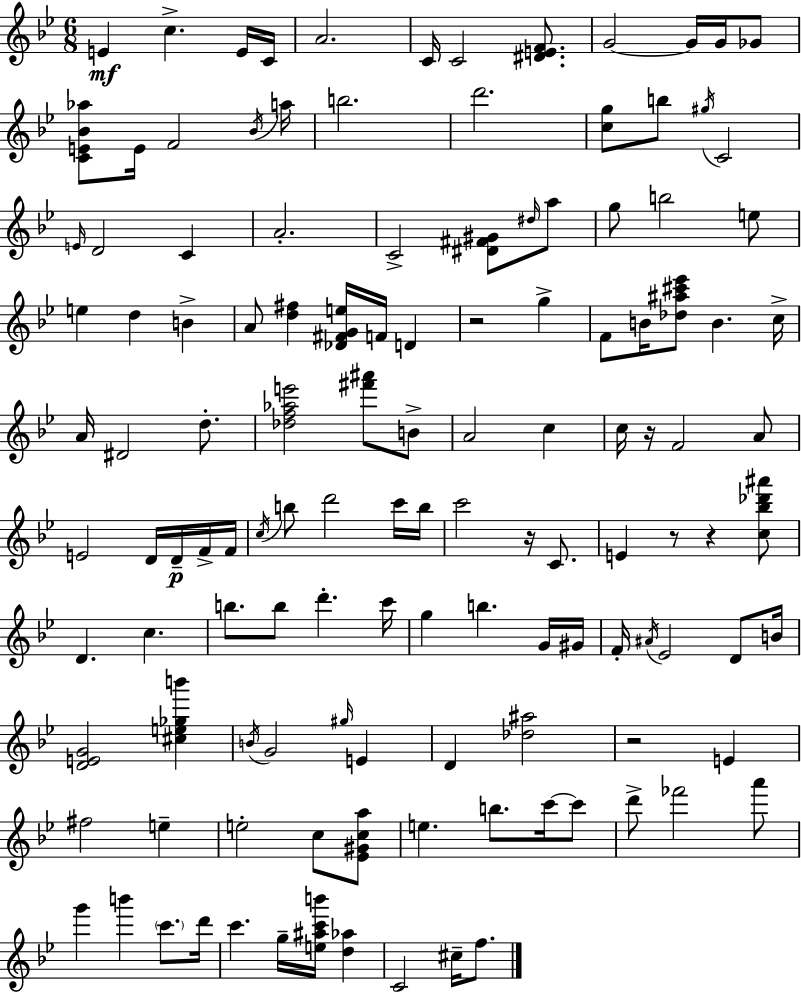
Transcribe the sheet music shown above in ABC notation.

X:1
T:
M:6/8
L:1/8
K:Gm
!mf!=E2 !accent!c3 =E/2 C/2 | A6 | C/2 C4 [^D=EF]3/2 | G4- G/2 G/2 _G |
[C=EB_a] =E/2 F4 {/B/2} =a/2 | =b6 | d'6 | [cg] =b {/^g/2} C4 |
{=E/2} D4 C2 | .A6 | !accent!C4 [^D^F^G] {^d/2} a | g =b4 =e |
=e2 d2 !accent!=B2 | A [d^f]2 [_D^FG=e]/2 =F/2 =D2 | z4 !accent!g2 | F =B/2 [_d^a^c'e'] =B3 !accent!=c/2 |
A/2 ^D4 .=d3/2 | [_df_a=e']4 [^f'^a'] !accent!=B | A4 c2 | c/2 z/2 F4 A |
=E4 D/2 !p!!tenuto!D/2 !accent!F/2 F/2 | {/c/2} =b d'4 c'/2 =b/2 | c'4 z/2 C3/2 | =E2 z z2 [cb_d'^a'] |
D3 c3 | =b3/2 =b .d'3 c'/2 | g2 =b3 G/2 ^G/2 | .F/2 {/^A/2} E4 D =B/2 |
[D=EG]4 [^c=e_g=b']2 | {/=B/2} G4 {^g/2} =E2 | D2 [_d^a]4 | z4 =E2 |
^f4 !tenuto!=e2 | .=e4 c [_E^Gca] | =e3 =b3/2 c'/2- c' | !accent!d' _f'4 a' |
g'2 =b'2 c'3/2 d'/2 | c'3 !tenuto!g/2 [=e^ac'=b']/2 [d_a]2 | C4 !tenuto!^c/2 f3/2 |]